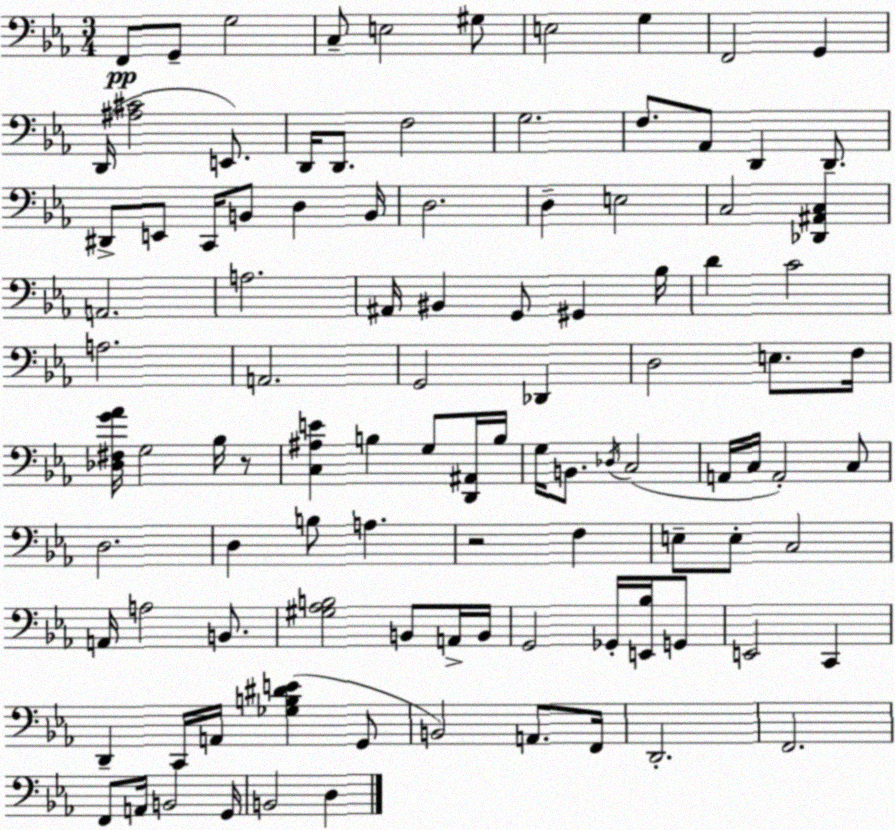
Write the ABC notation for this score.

X:1
T:
M:3/4
L:1/8
K:Eb clef=bass
!pp!F,, !tenuto!G,, G,4 | !tenuto!C, =E,4 ^G, | =E,4 G,2 | F,,4 G,,2 |
(D,,/2 [^A,^C]4 =E,,3/2) | D,,/2 D,,3/2 F,4 | G,6 | F,3/2 A,, D,,2 !tenuto!D,,3/2 |
!accent!^D,, =E,, C,,/2 =B,, =D,2 =B,,/2 | D,6 | !tenuto!D,2 =E,4 | C,4 [_D,,^A,,C,]2 |
=A,,6 | =A,6 | ^A,,/2 ^B,,2 G,, ^G,,2 _B,/2 | D2 C4 |
=A,6 | =A,,6 | G,,4 _D,,2 | D,4 =E,3/2 F,/2 |
[_D,^F,GA]/2 G,4 B,/2 z | [C,^A,=E]2 =B,2 G, [D,,^A,,]/2 =B,/2 | G,/2 =B,,3/2 {/_D,/2} (C,4 | =A,,/2 C,/2 .=A,,4) C, |
D,6 | D,2 =B, =A,3 | z4 F,2 | !tenuto!=E, .=E, C,4 |
=A,,/2 =A,4 =B,,3/2 | [^G,A,=B,]4 =B,, !accent!=A,,/2 =B,,/2 | G,,4 ._G,,/2 [=E,,B,]/2 =G,, | =E,,4 C,,2 |
!tenuto!D,,2 C,,/2 =A,,/2 ([_G,=B,^D=E]2 =G,, | =B,,4) =A,,3/2 F,,/2 | .D,,6 | F,,6 |
F,, =A,,/2 =B,,4 G,,/2 | =B,,4 D,2 |]